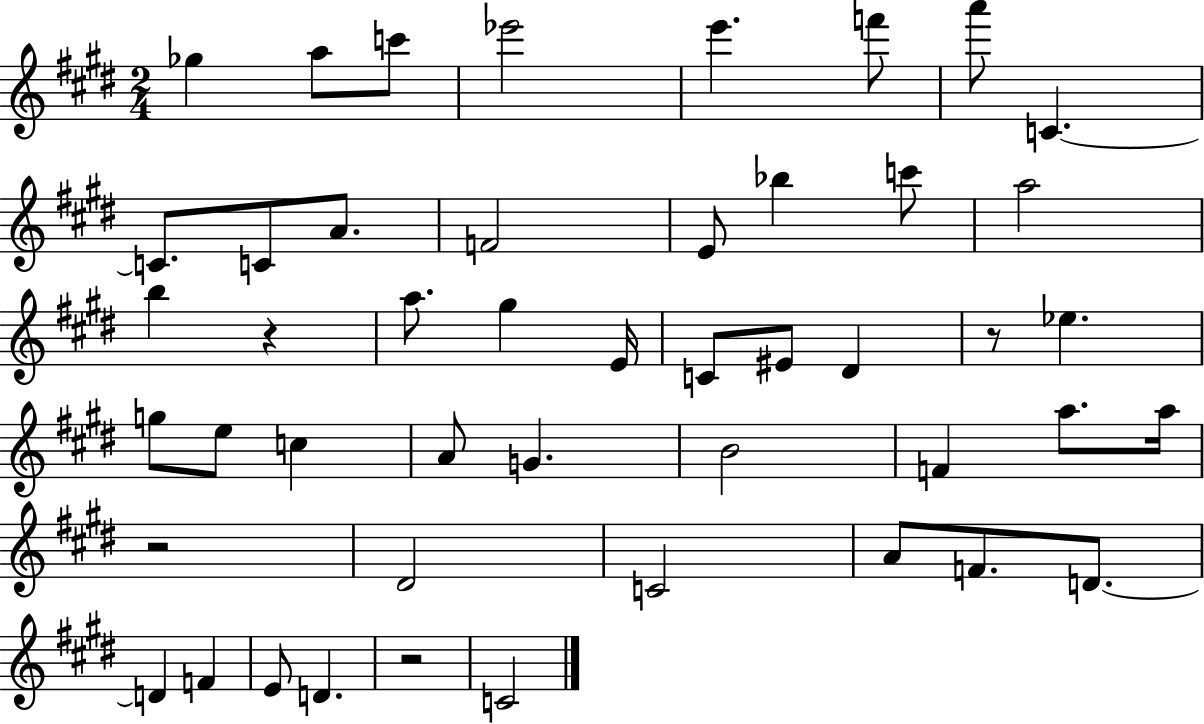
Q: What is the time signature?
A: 2/4